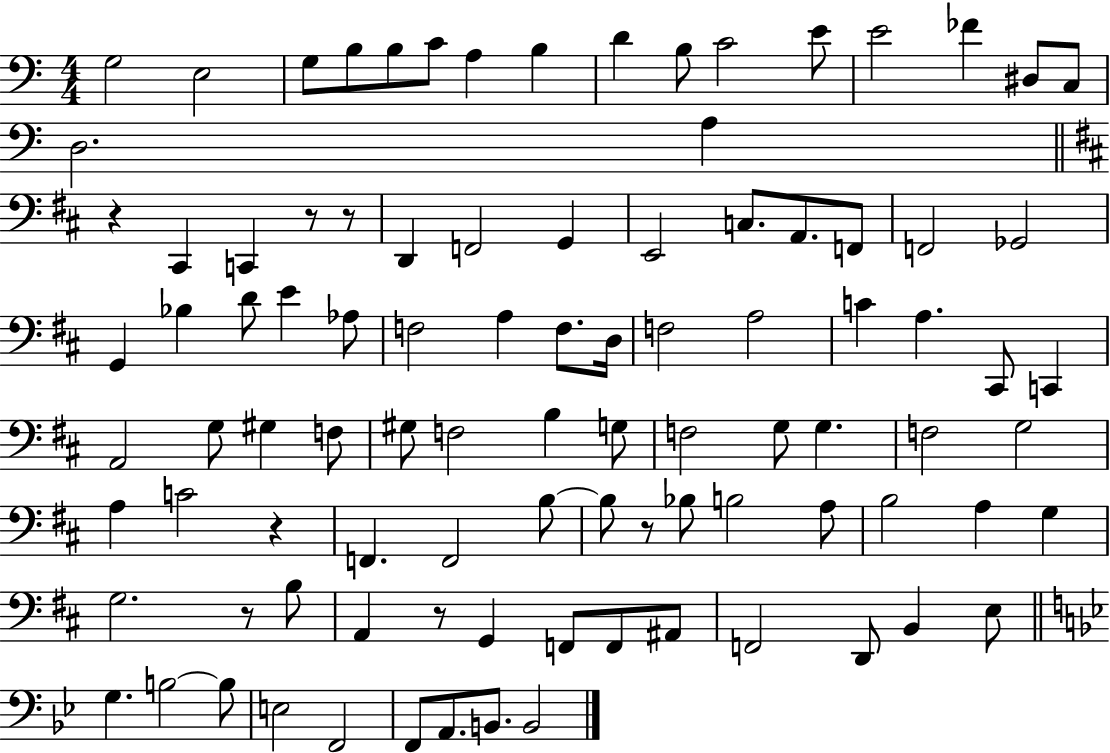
G3/h E3/h G3/e B3/e B3/e C4/e A3/q B3/q D4/q B3/e C4/h E4/e E4/h Fb4/q D#3/e C3/e D3/h. A3/q R/q C#2/q C2/q R/e R/e D2/q F2/h G2/q E2/h C3/e. A2/e. F2/e F2/h Gb2/h G2/q Bb3/q D4/e E4/q Ab3/e F3/h A3/q F3/e. D3/s F3/h A3/h C4/q A3/q. C#2/e C2/q A2/h G3/e G#3/q F3/e G#3/e F3/h B3/q G3/e F3/h G3/e G3/q. F3/h G3/h A3/q C4/h R/q F2/q. F2/h B3/e B3/e R/e Bb3/e B3/h A3/e B3/h A3/q G3/q G3/h. R/e B3/e A2/q R/e G2/q F2/e F2/e A#2/e F2/h D2/e B2/q E3/e G3/q. B3/h B3/e E3/h F2/h F2/e A2/e. B2/e. B2/h